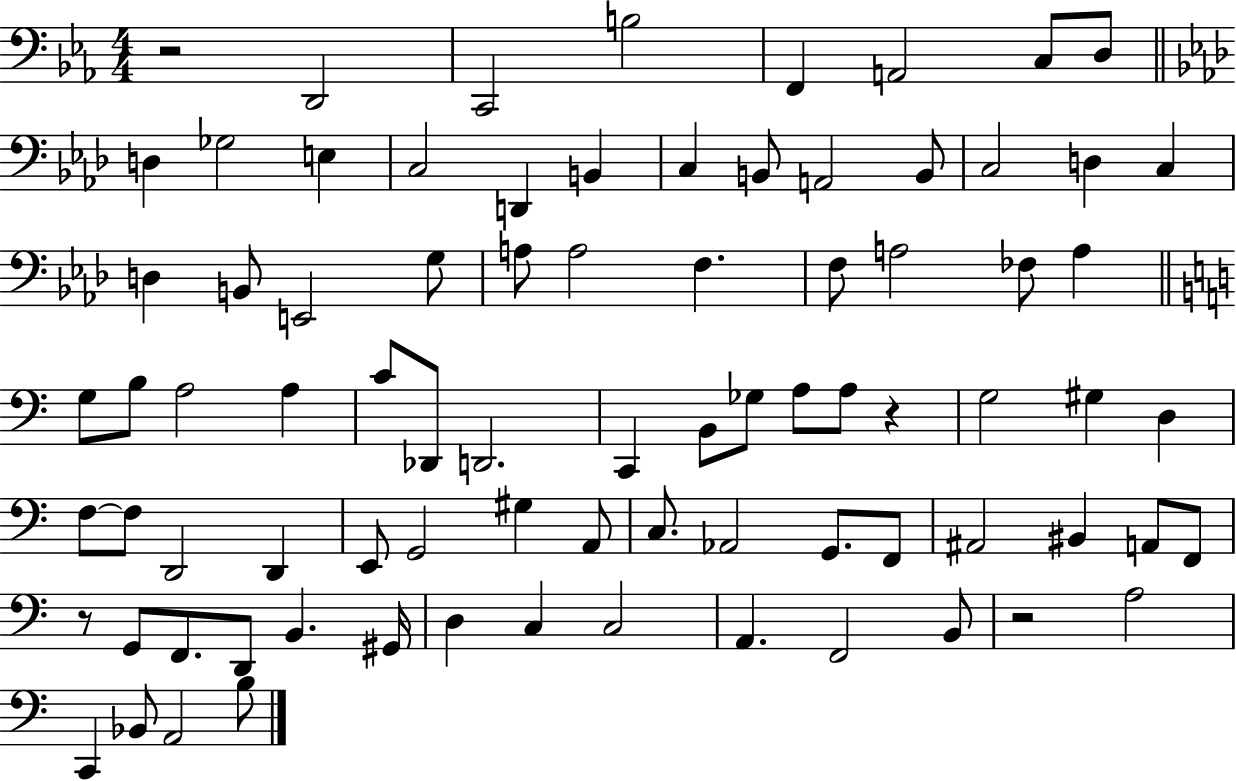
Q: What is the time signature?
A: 4/4